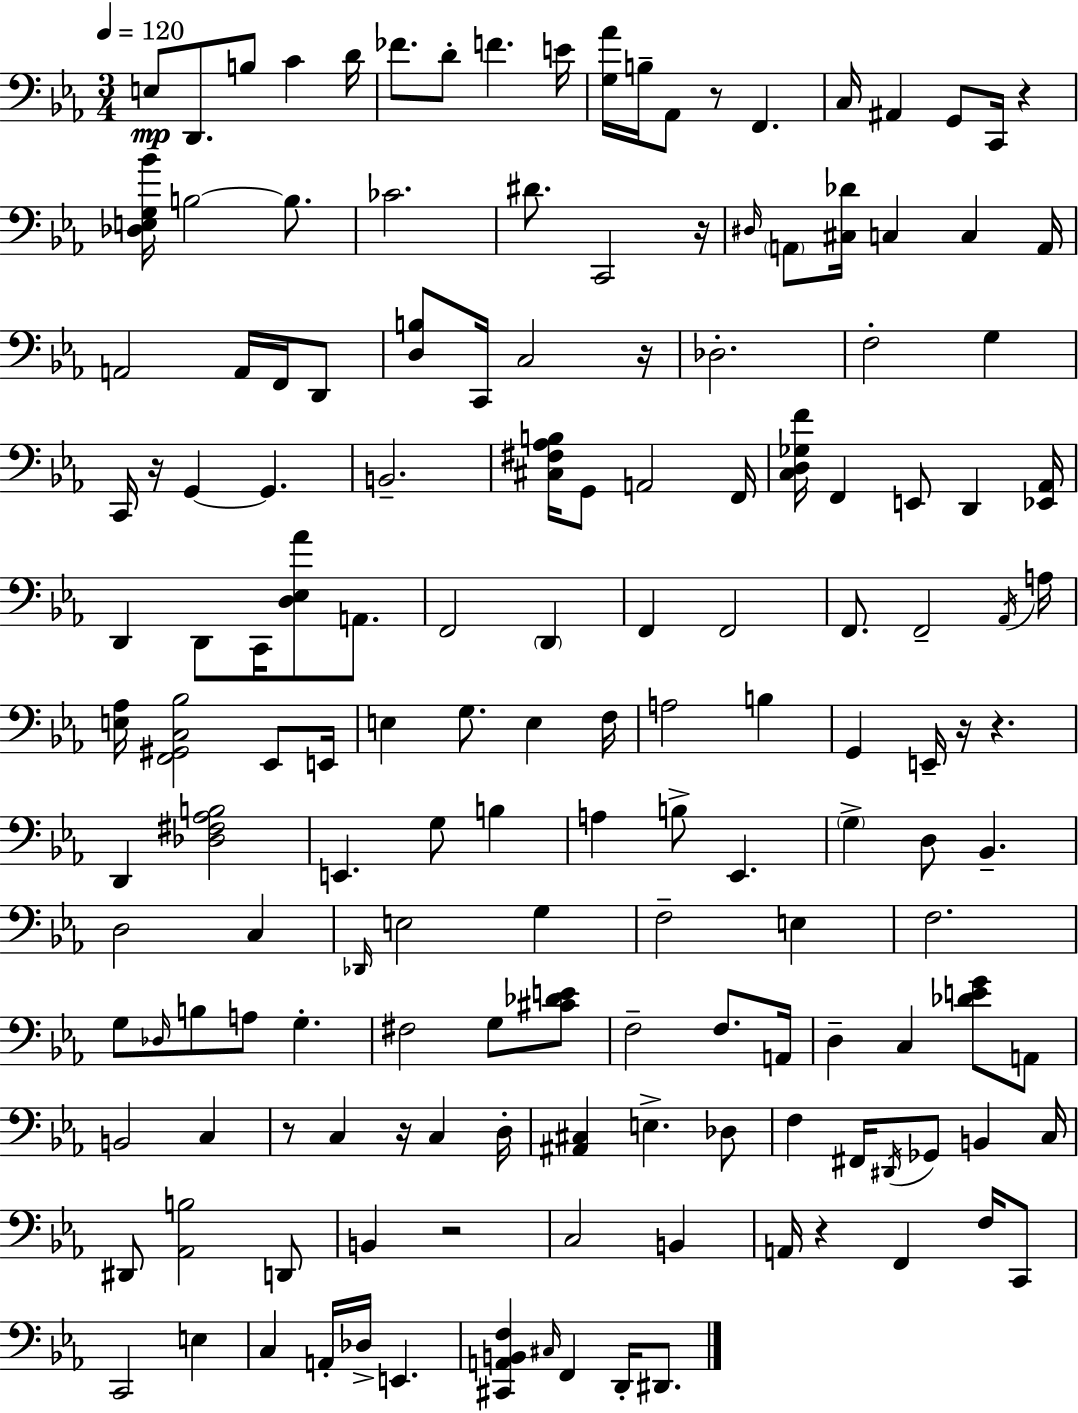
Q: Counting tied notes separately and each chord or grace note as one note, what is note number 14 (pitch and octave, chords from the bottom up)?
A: C3